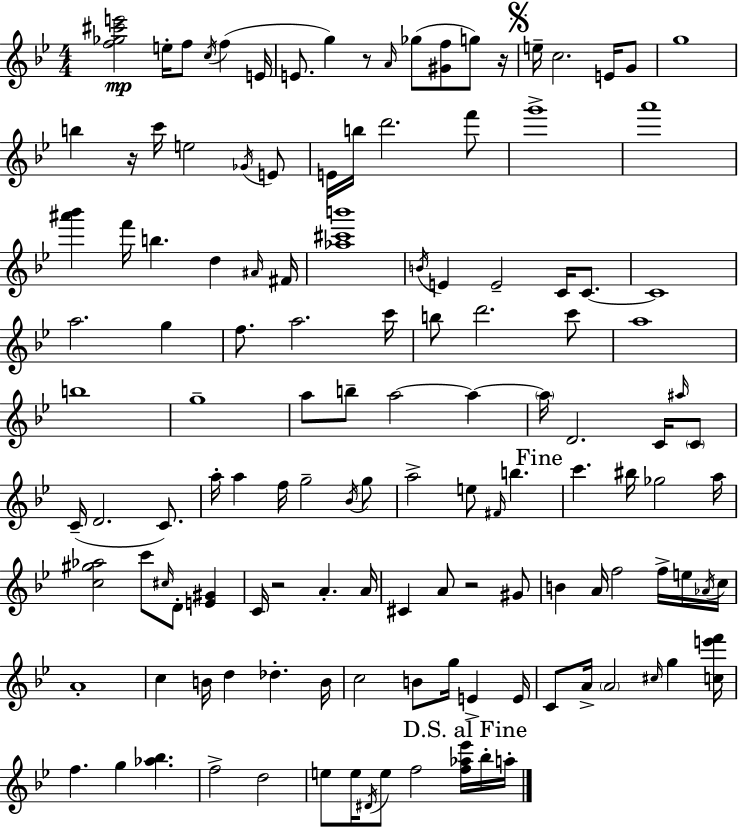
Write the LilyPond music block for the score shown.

{
  \clef treble
  \numericTimeSignature
  \time 4/4
  \key bes \major
  <f'' ges'' cis''' e'''>2\mp e''16-. f''8 \acciaccatura { c''16 }( f''4 e'16 | e'8. g''4) r8 \grace { a'16 }( ges''8 <gis' f''>8 g''8) r16 | \mark \markup { \musicglyph "scripts.segno" } e''16-- c''2. e'16 g'8 | g''1 | \break b''4 r16 c'''16 e''2 \acciaccatura { ges'16 } e'8 | e'16 b''16 d'''2. f'''8 | g'''1-> | a'''1 | \break <ais''' bes'''>4 f'''16 b''4. d''4 \grace { ais'16 } fis'16 | <aes'' cis''' b'''>1 | \acciaccatura { b'16 } e'4 e'2-- c'16 c'8.~ | c'1 | \break a''2. g''4 | f''8. a''2. c'''16 | b''8 d'''2. c'''8 | a''1 | \break b''1 | g''1-- | a''8 b''8-- a''2~ a''4~ | \parenthesize a''16 d'2. c'16 \grace { ais''16 } \parenthesize c'8 | \break c'16--( d'2. c'8.) | a''16-. a''4 f''16 g''2-- \acciaccatura { bes'16 } g''8 | a''2-> e''8 \grace { fis'16 } b''4. | \once \override Score.RehearsalMark.break-visibility = #begin-of-line-invisible \once \override Score.RehearsalMark.self-alignment-X = #RIGHT \mark "Fine" c'''4. bis''16 ges''2 a''16 | \break <c'' gis'' aes''>2 c'''8 \grace { cis''16 } d'8-. <e' gis'>4 | c'16 r2 a'4.-. a'16 | cis'4 a'8 r2 gis'8 | b'4 a'16 f''2 f''16-> e''16 \acciaccatura { aes'16 } c''16 | \break a'1-. | c''4 b'16 d''4 des''4.-. b'16 | c''2 b'8 g''16 e'4-> e'16 | c'8 a'16-> \parenthesize a'2 \grace { cis''16 } g''4 <c'' e''' f'''>16 | \break f''4. g''4 <aes'' bes''>4. | f''2-> d''2 | e''8 e''16 \acciaccatura { dis'16 } e''8 f''2 <f'' aes'' ees'''>16 bes''16-. a''16-. | \once \override Score.RehearsalMark.break-visibility = #begin-of-line-invisible \once \override Score.RehearsalMark.self-alignment-X = #RIGHT \mark "D.S. al Fine" \bar "|."
}